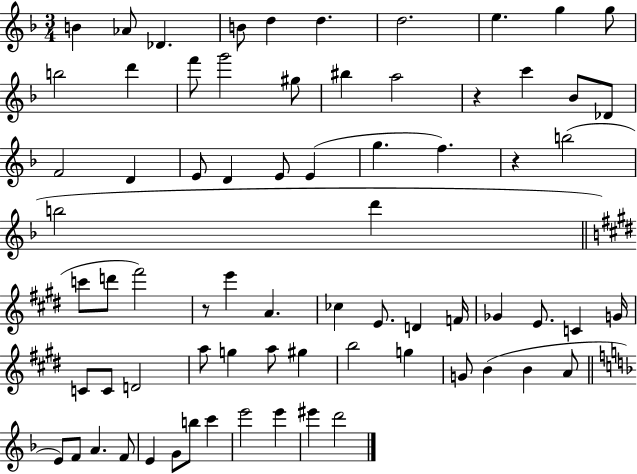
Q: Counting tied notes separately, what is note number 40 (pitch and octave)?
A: F4